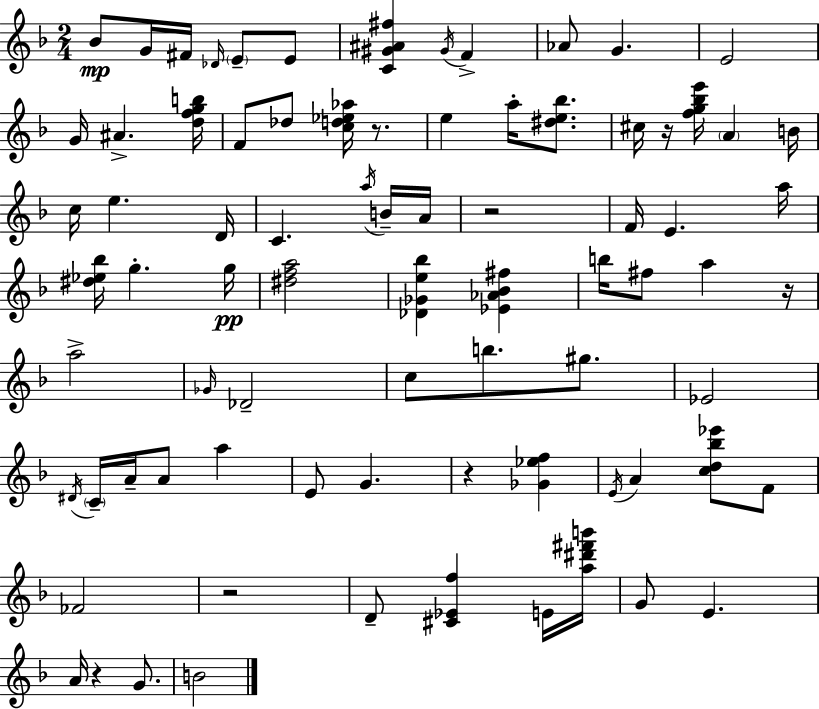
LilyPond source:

{
  \clef treble
  \numericTimeSignature
  \time 2/4
  \key d \minor
  bes'8\mp g'16 fis'16 \grace { des'16 } \parenthesize e'8-- e'8 | <c' gis' ais' fis''>4 \acciaccatura { gis'16 } f'4-> | aes'8 g'4. | e'2 | \break g'16 ais'4.-> <d'' f'' g'' b''>16 | f'8 des''8 <c'' d'' ees'' aes''>16 r8. | e''4 a''16-. <dis'' e'' bes''>8. | cis''16 r16 <f'' g'' bes'' e'''>16 \parenthesize a'4 b'16 | \break c''16 e''4. d'16 | c'4. \acciaccatura { a''16 } b'16-- a'16 | r2 | f'16 e'4. a''16 | \break <dis'' ees'' bes''>16 g''4.-. g''16\pp | <dis'' f'' a''>2 | <des' ges' e'' bes''>4 <ees' aes' bes' fis''>4 | b''16 fis''8 a''4 r16 | \break a''2-> | \grace { ges'16 } des'2-- | c''8 b''8. gis''8. | ees'2 | \break \acciaccatura { dis'16 } \parenthesize c'16-- a'16-- a'8 a''4 | e'8 g'4. | r4 <ges' ees'' f''>4 | \acciaccatura { e'16 } a'4 <c'' d'' bes'' ees'''>8 f'8 | \break fes'2 | r2 | d'8-- <cis' ees' f''>4 e'16 <a'' dis''' fis''' b'''>16 | g'8 e'4. | \break a'16 r4 g'8. | b'2 | \bar "|."
}